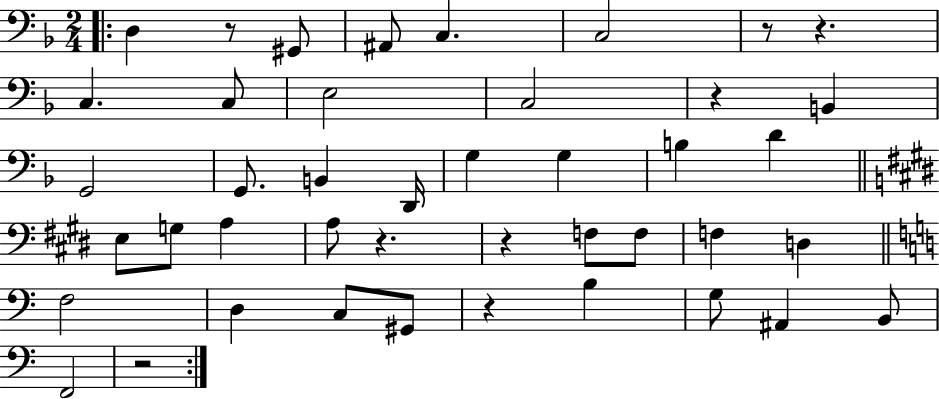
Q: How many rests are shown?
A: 8